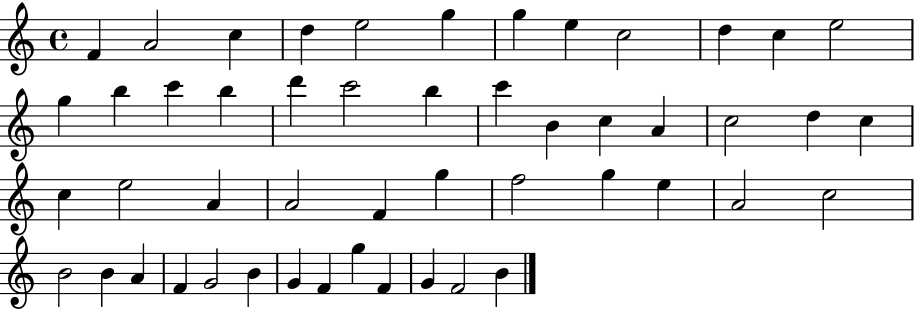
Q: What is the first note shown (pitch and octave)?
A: F4